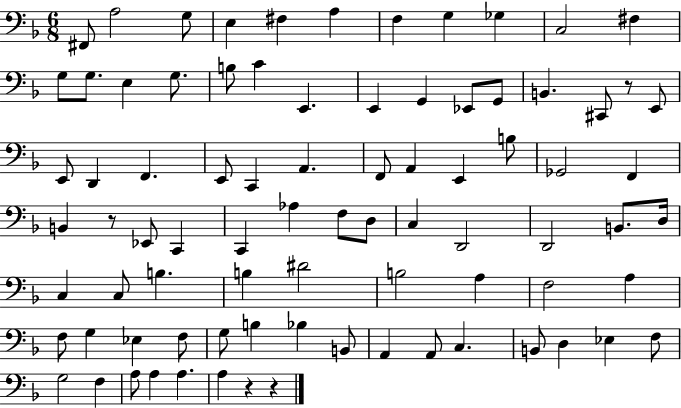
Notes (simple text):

F#2/e A3/h G3/e E3/q F#3/q A3/q F3/q G3/q Gb3/q C3/h F#3/q G3/e G3/e. E3/q G3/e. B3/e C4/q E2/q. E2/q G2/q Eb2/e G2/e B2/q. C#2/e R/e E2/e E2/e D2/q F2/q. E2/e C2/q A2/q. F2/e A2/q E2/q B3/e Gb2/h F2/q B2/q R/e Eb2/e C2/q C2/q Ab3/q F3/e D3/e C3/q D2/h D2/h B2/e. D3/s C3/q C3/e B3/q. B3/q D#4/h B3/h A3/q F3/h A3/q F3/e G3/q Eb3/q F3/e G3/e B3/q Bb3/q B2/e A2/q A2/e C3/q. B2/e D3/q Eb3/q F3/e G3/h F3/q A3/e A3/q A3/q. A3/q R/q R/q